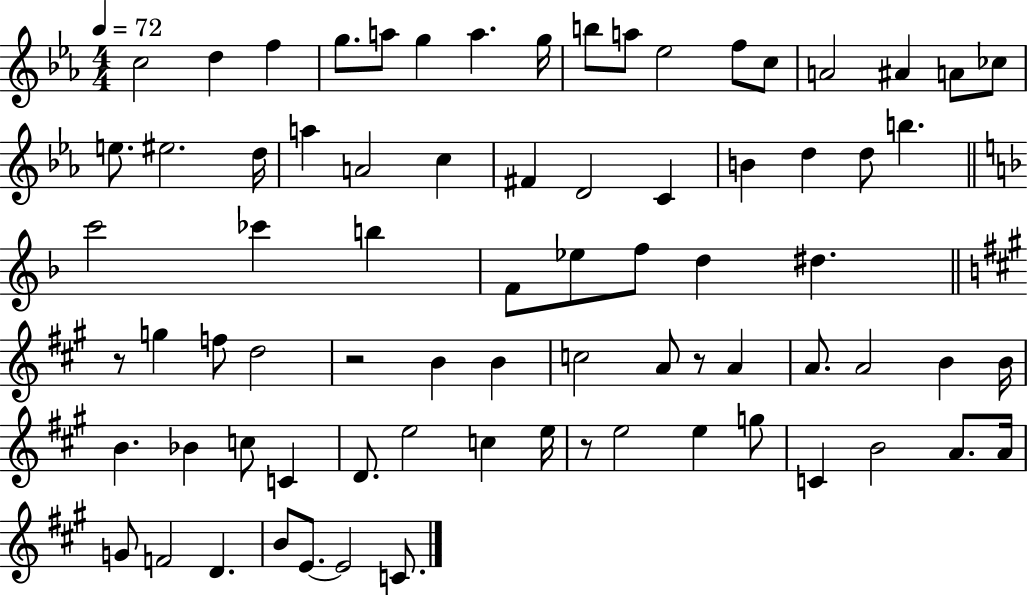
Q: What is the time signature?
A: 4/4